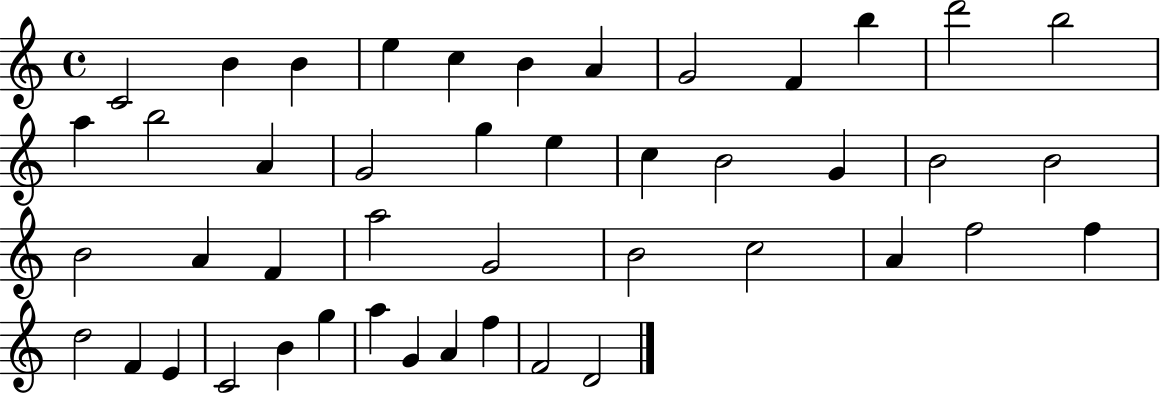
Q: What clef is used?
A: treble